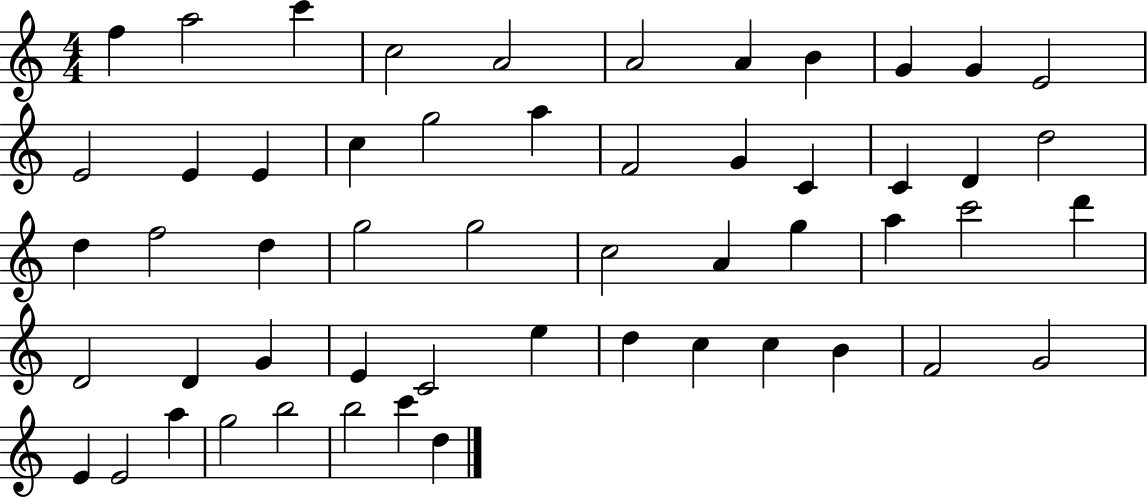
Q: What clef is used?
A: treble